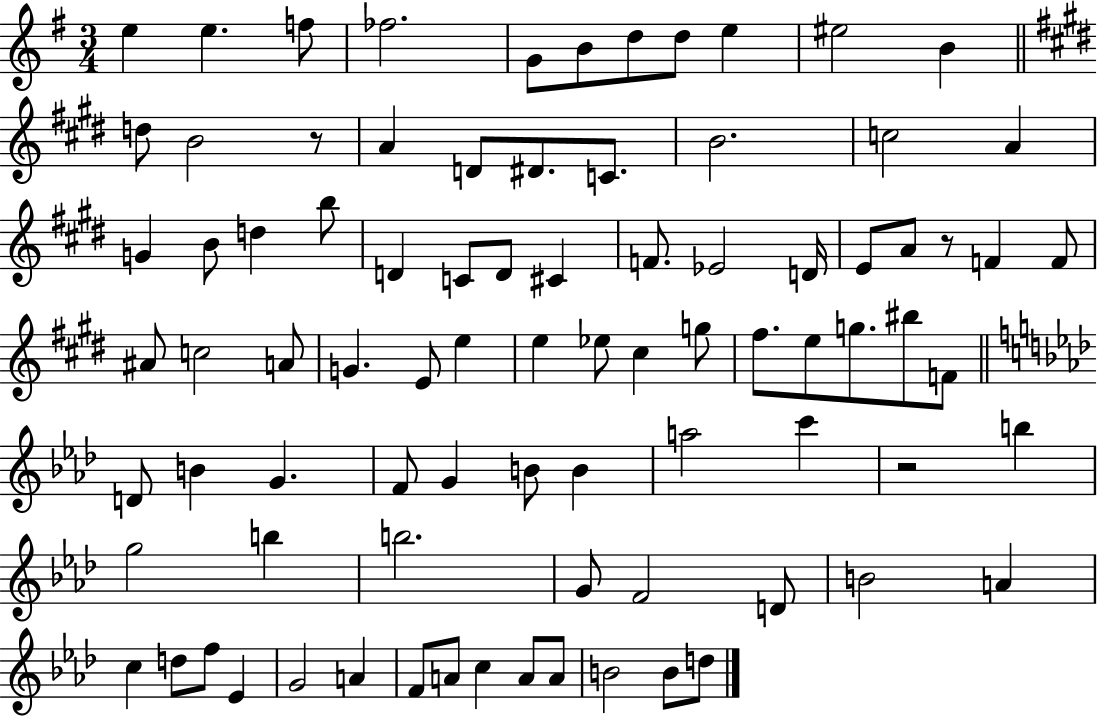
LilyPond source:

{
  \clef treble
  \numericTimeSignature
  \time 3/4
  \key g \major
  e''4 e''4. f''8 | fes''2. | g'8 b'8 d''8 d''8 e''4 | eis''2 b'4 | \break \bar "||" \break \key e \major d''8 b'2 r8 | a'4 d'8 dis'8. c'8. | b'2. | c''2 a'4 | \break g'4 b'8 d''4 b''8 | d'4 c'8 d'8 cis'4 | f'8. ees'2 d'16 | e'8 a'8 r8 f'4 f'8 | \break ais'8 c''2 a'8 | g'4. e'8 e''4 | e''4 ees''8 cis''4 g''8 | fis''8. e''8 g''8. bis''8 f'8 | \break \bar "||" \break \key aes \major d'8 b'4 g'4. | f'8 g'4 b'8 b'4 | a''2 c'''4 | r2 b''4 | \break g''2 b''4 | b''2. | g'8 f'2 d'8 | b'2 a'4 | \break c''4 d''8 f''8 ees'4 | g'2 a'4 | f'8 a'8 c''4 a'8 a'8 | b'2 b'8 d''8 | \break \bar "|."
}